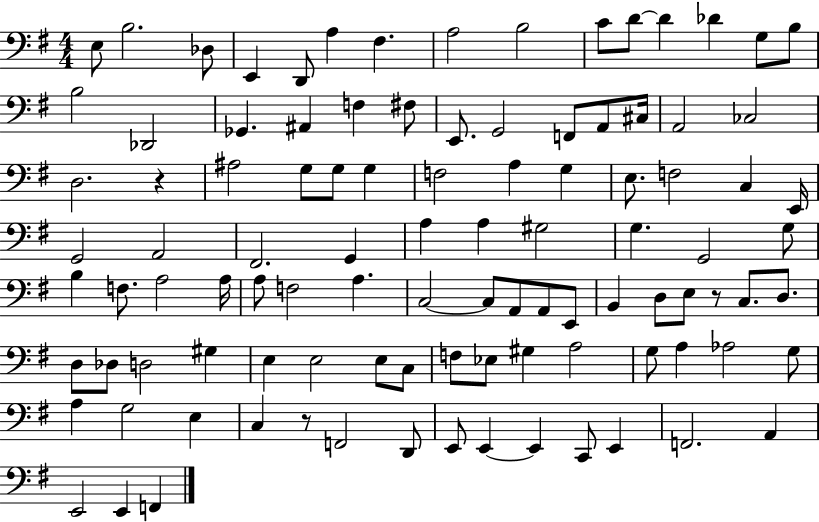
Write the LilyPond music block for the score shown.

{
  \clef bass
  \numericTimeSignature
  \time 4/4
  \key g \major
  e8 b2. des8 | e,4 d,8 a4 fis4. | a2 b2 | c'8 d'8~ d'4 des'4 g8 b8 | \break b2 des,2 | ges,4. ais,4 f4 fis8 | e,8. g,2 f,8 a,8 cis16 | a,2 ces2 | \break d2. r4 | ais2 g8 g8 g4 | f2 a4 g4 | e8. f2 c4 e,16 | \break g,2 a,2 | fis,2. g,4 | a4 a4 gis2 | g4. g,2 g8 | \break b4 f8. a2 a16 | a8 f2 a4. | c2~ c8 a,8 a,8 e,8 | b,4 d8 e8 r8 c8. d8. | \break d8 des8 d2 gis4 | e4 e2 e8 c8 | f8 ees8 gis4 a2 | g8 a4 aes2 g8 | \break a4 g2 e4 | c4 r8 f,2 d,8 | e,8 e,4~ e,4 c,8 e,4 | f,2. a,4 | \break e,2 e,4 f,4 | \bar "|."
}